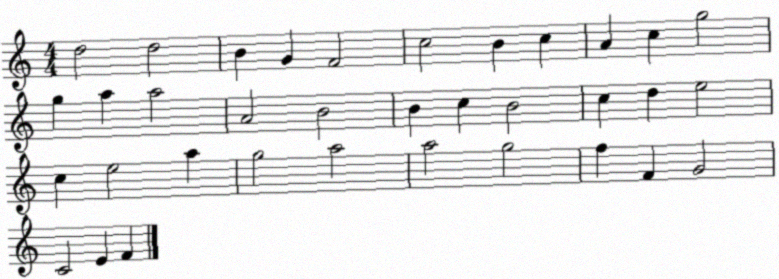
X:1
T:
M:4/4
L:1/8
K:C
d4 d4 | B2 G2 F4 | c4 B2 c2 | A2 c2 g4 |
g2 a2 a4 | A4 B4 | B2 c2 B4 | c2 d2 e4 |
c2 e4 a2 | g4 a4 | a4 g4 | f2 F2 G4 |
C4 E2 F2 |]